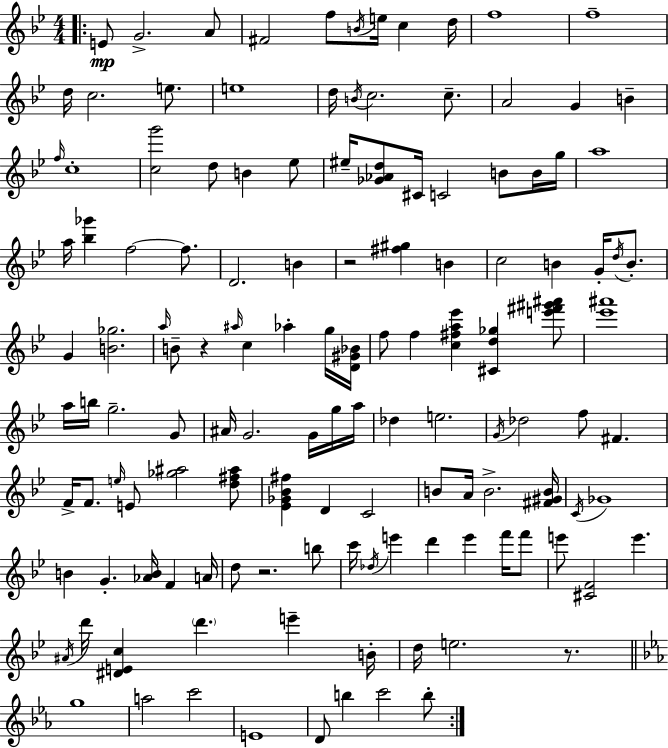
{
  \clef treble
  \numericTimeSignature
  \time 4/4
  \key g \minor
  \repeat volta 2 { \bar ".|:" e'8\mp g'2.-> a'8 | fis'2 f''8 \acciaccatura { b'16 } e''16 c''4 d''16 | f''1 | f''1-- | \break d''16 c''2. e''8. | e''1 | d''16 \acciaccatura { b'16 } c''2. c''8.-- | a'2 g'4 b'4-- | \break \grace { f''16 } c''1-. | <c'' g'''>2 d''8 b'4 ees''8 | eis''16-- <ges' aes' d''>8 cis'16 c'2 b'8 b'16 g''16 | a''1 | \break a''16 <bes'' ges'''>4 f''2~ f''8. | d'2. b'4 | r2 <fis'' gis''>4 b'4 | c''2 b'4 g'16-. \acciaccatura { d''16 } b'8.-. | \break g'4 <b' ges''>2. | \grace { a''16 } b'8-- r4 \grace { ais''16 } c''4 aes''4-. g''16 <d' gis' bes'>16 | f''8 f''4 <c'' fis'' a'' ees'''>4 <cis' d'' ges''>4 <e''' fis''' gis''' ais'''>8 | <ees''' ais'''>1 | \break a''16 b''16 g''2.-- g'8 | ais'16 g'2. g'16 g''16 a''16 | des''4 e''2. | \acciaccatura { g'16 } des''2 f''8 fis'4. | \break f'16-> f'8. \grace { e''16 } e'8 <ges'' ais''>2 <d'' fis'' ais''>8 | <ees' ges' bes' fis''>4 d'4 c'2 | b'8 a'16 b'2.-> <fis' gis' b'>16 | \acciaccatura { c'16 } ges'1 | \break b'4 g'4.-. <aes' b'>16 f'4 a'16 | d''8 r2. b''8 | c'''16 \acciaccatura { des''16 } e'''4 d'''4 e'''4 f'''16 f'''8 | e'''8 <cis' f'>2 e'''4. | \break \acciaccatura { ais'16 } d'''16 <dis' e' c''>4 \parenthesize d'''4. e'''4-- b'16-. | d''16 e''2. r8. | \bar "||" \break \key ees \major g''1 | a''2 c'''2 | e'1 | d'8 b''4 c'''2 b''8-. | \break }
}